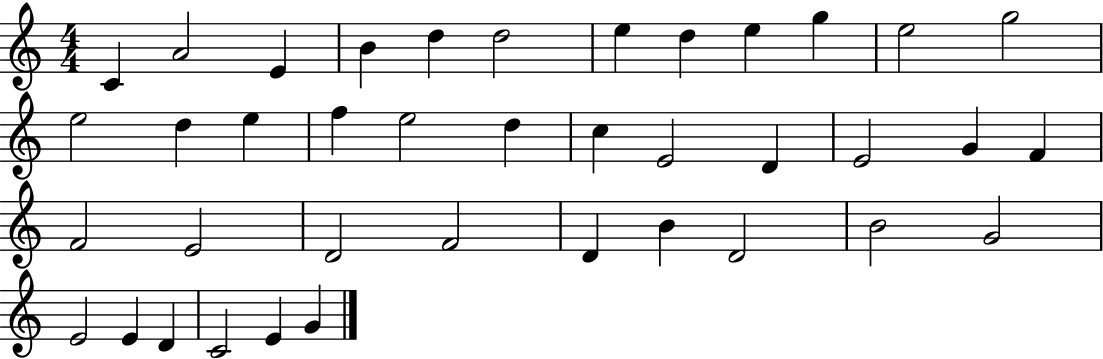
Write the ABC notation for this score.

X:1
T:
M:4/4
L:1/8
K:C
C2 A4 E2 | B2 d2 d4 | e2 d2 e2 g2 | e4 g4 |
e4 d2 e2 | f2 e4 d2 | c2 E4 D2 | E4 G2 F2 |
F4 E4 | D4 F4 | D2 B2 D4 | B4 G4 |
E4 E2 D2 | C4 E2 G2 |]